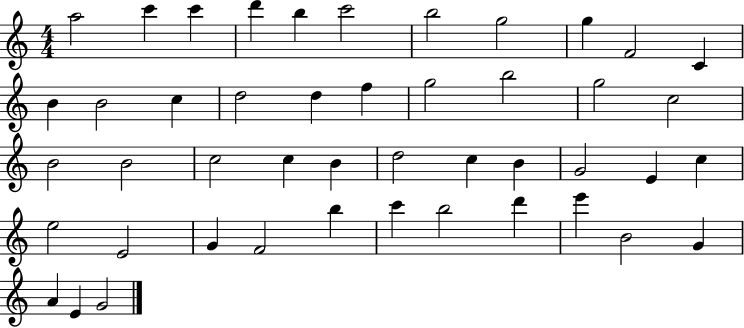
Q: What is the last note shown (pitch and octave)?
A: G4